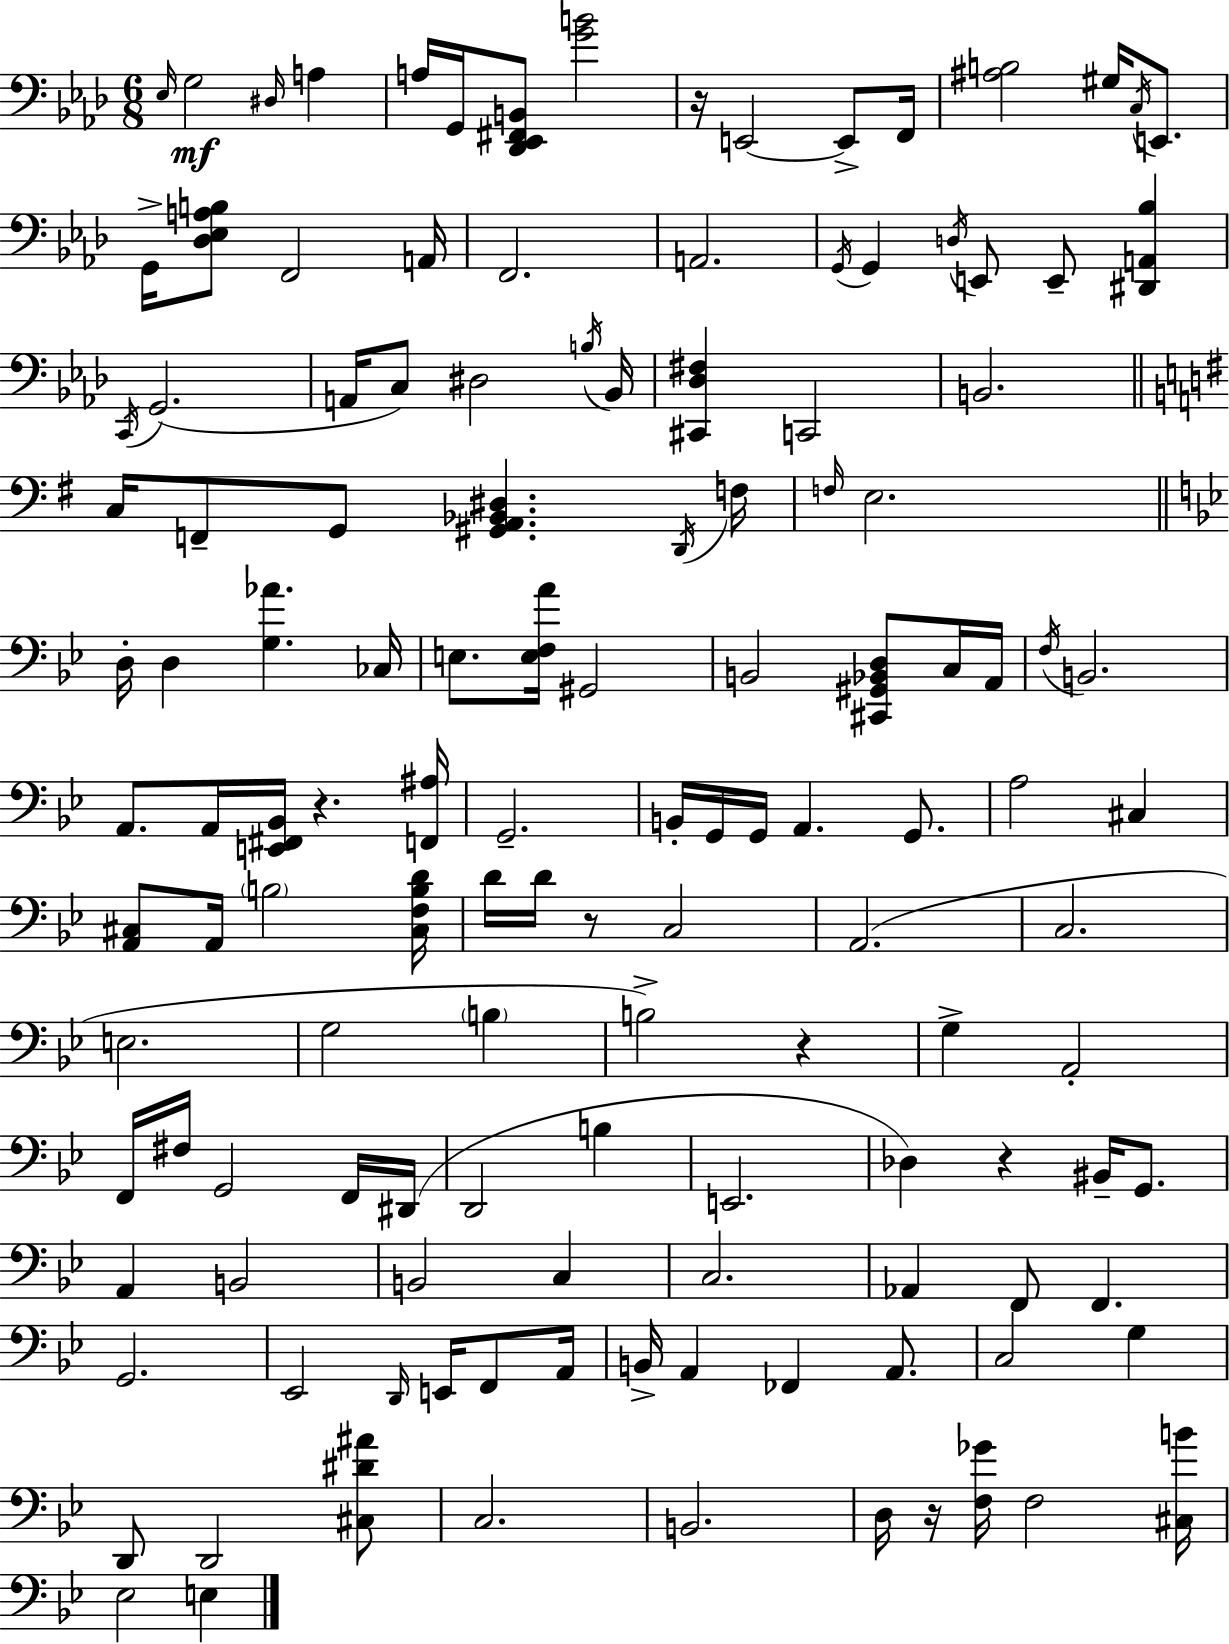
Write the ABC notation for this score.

X:1
T:
M:6/8
L:1/8
K:Ab clef=bass
{E,/2} !mf!G,4 {^D,/2} =A,2 | =A,/2 G,,/2 [D,,E,,^F,,=B,,] [G=B]4 | z/2 =E,,4- !accent!=E,, F,,/2 | [^A,=B,]4 ^G,/2 {/C,/2} =E,,3/2 |
!accent!G,,/2 [D,E,=A,=B,] F,,4 =A,,/2 | F,,6 | =A,,6 | {/G,,/2} G,,2 {/=D,/2} =E,, !tenuto!=E,, [^D,,=A,,B,]2 |
{/C,,/2} (G,,6 | =A,,/2 C,) ^D,4 {/=B,/2} _B,,/2 | [^C,,D,^F,]2 =C,,4 | =B,,6 ||
K:Em clef=bass
C,/2 !tenuto!=F,, G,, [^G,,A,,_B,,^D,]3 {/=D,,/2} =F,/2 | {=F,/2} E,6 ||
K:Bb clef=bass
.D,/2 D,2 [G,_A]3 _C,/2 | =E,3/2 [=E,F,A]/2 ^G,,4 | =B,,4 [^C,,^G,,_B,,D,] =C,/2 A,,/2 | {/F,/2} =B,,6 |
A,,3/2 A,,/2 [=E,,^F,,B,,]/2 z3 [=F,,^A,]/2 | !tenuto!G,,6 | .=B,,/2 G,,/2 G,,/2 A,,3 G,,3/2 | A,4 ^C,2 |
[A,,^C,] A,,/2 =B,4 [^C,F,=B,D]/2 | D/2 D/2 z C,4 | (A,,6 | C,6 |
=E,6 | G,4 =B,2 | !accent!=B,4) z2 | !accent!G,2 .A,,4 |
F,,/2 ^F,/2 G,,4 =F,,/2 (^D,,/2 | D,,4 =B,2 | =E,,6 | _D,2) z2 !tenuto!^B,,/2 G,,3/2 |
A,,2 =B,,4 | =B,,4 C,2 | C,6 | _A,,2 F,, F,,3 |
G,,6 | E,,4 {D,,/2} =E,,/2 F,, A,,/2 | !accent!=B,,/2 A,,2 _F,,2 A,,3/2 | C,4 G,2 |
D,, D,,4 [^C,^D^A] | C,6 | =B,,6 | D,/2 z/2 [F,_G]/2 F,4 [^C,=B]/2 |
E,4 =E,2 |]